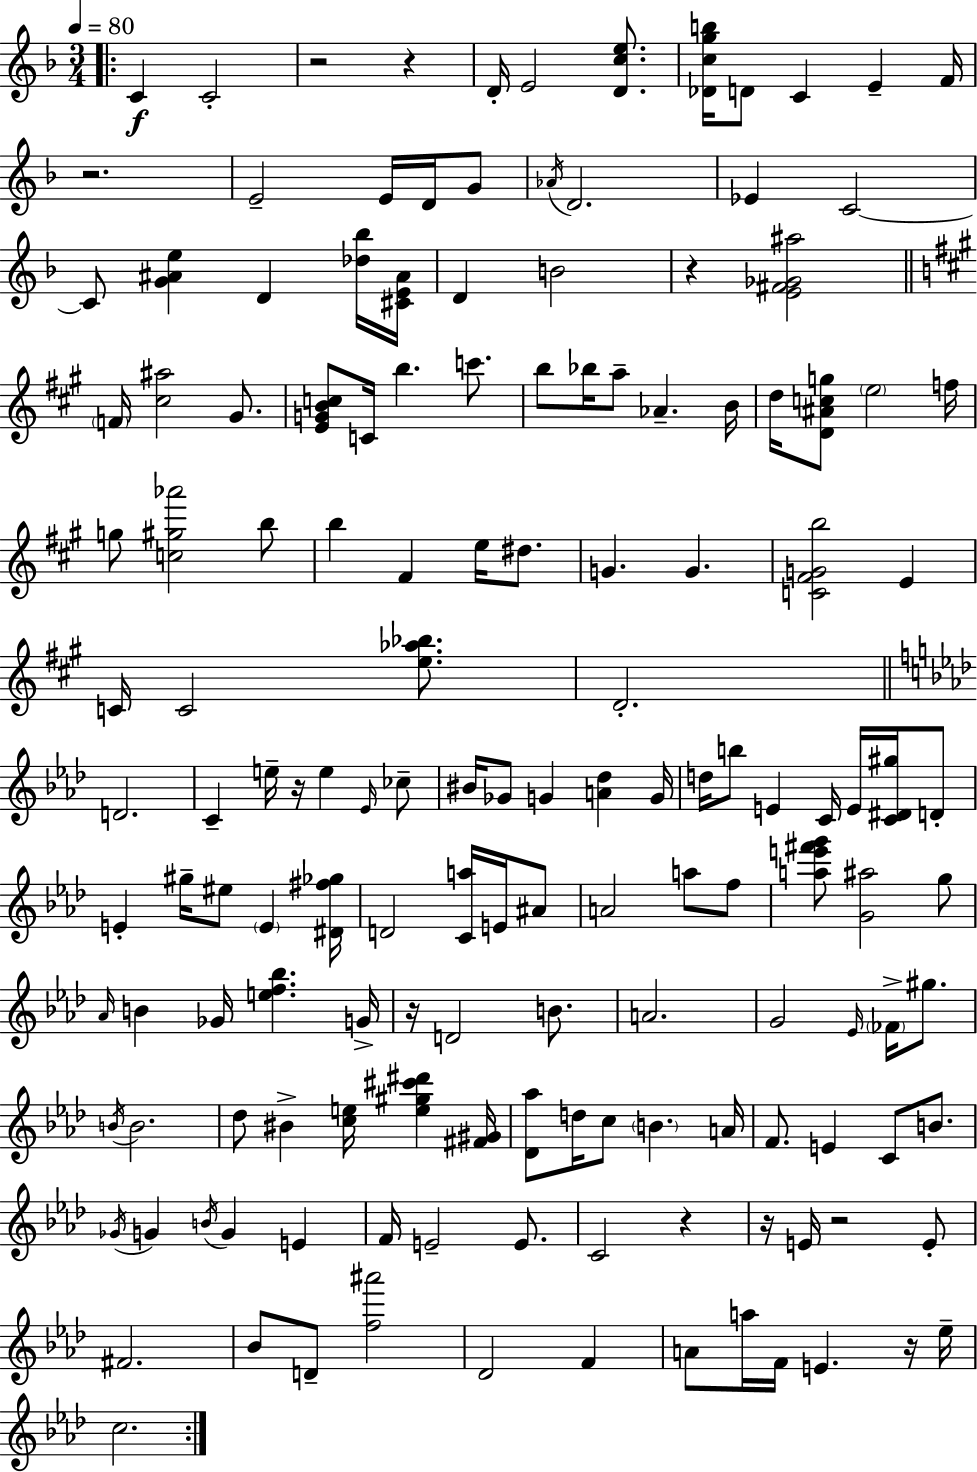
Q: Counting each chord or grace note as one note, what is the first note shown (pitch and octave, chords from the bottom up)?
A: C4